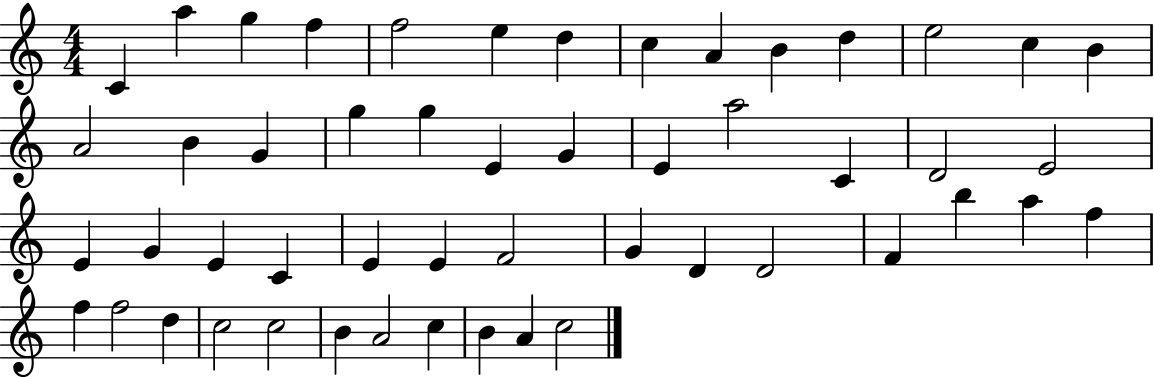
{
  \clef treble
  \numericTimeSignature
  \time 4/4
  \key c \major
  c'4 a''4 g''4 f''4 | f''2 e''4 d''4 | c''4 a'4 b'4 d''4 | e''2 c''4 b'4 | \break a'2 b'4 g'4 | g''4 g''4 e'4 g'4 | e'4 a''2 c'4 | d'2 e'2 | \break e'4 g'4 e'4 c'4 | e'4 e'4 f'2 | g'4 d'4 d'2 | f'4 b''4 a''4 f''4 | \break f''4 f''2 d''4 | c''2 c''2 | b'4 a'2 c''4 | b'4 a'4 c''2 | \break \bar "|."
}